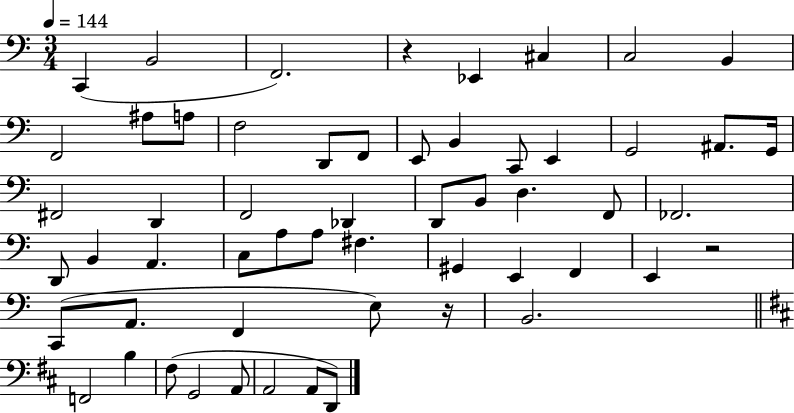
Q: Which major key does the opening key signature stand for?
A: C major